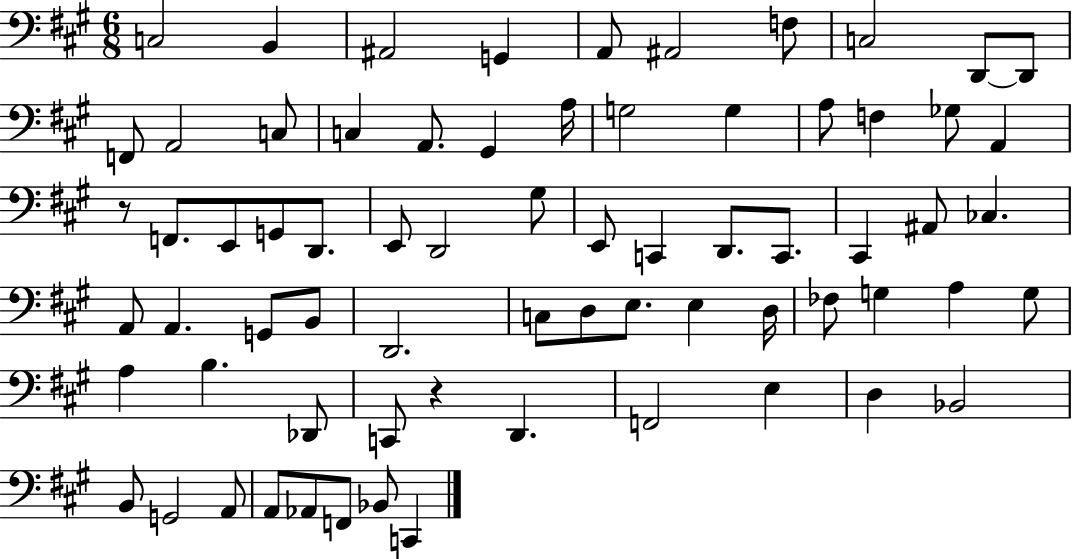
C3/h B2/q A#2/h G2/q A2/e A#2/h F3/e C3/h D2/e D2/e F2/e A2/h C3/e C3/q A2/e. G#2/q A3/s G3/h G3/q A3/e F3/q Gb3/e A2/q R/e F2/e. E2/e G2/e D2/e. E2/e D2/h G#3/e E2/e C2/q D2/e. C2/e. C#2/q A#2/e Cb3/q. A2/e A2/q. G2/e B2/e D2/h. C3/e D3/e E3/e. E3/q D3/s Fb3/e G3/q A3/q G3/e A3/q B3/q. Db2/e C2/e R/q D2/q. F2/h E3/q D3/q Bb2/h B2/e G2/h A2/e A2/e Ab2/e F2/e Bb2/e C2/q